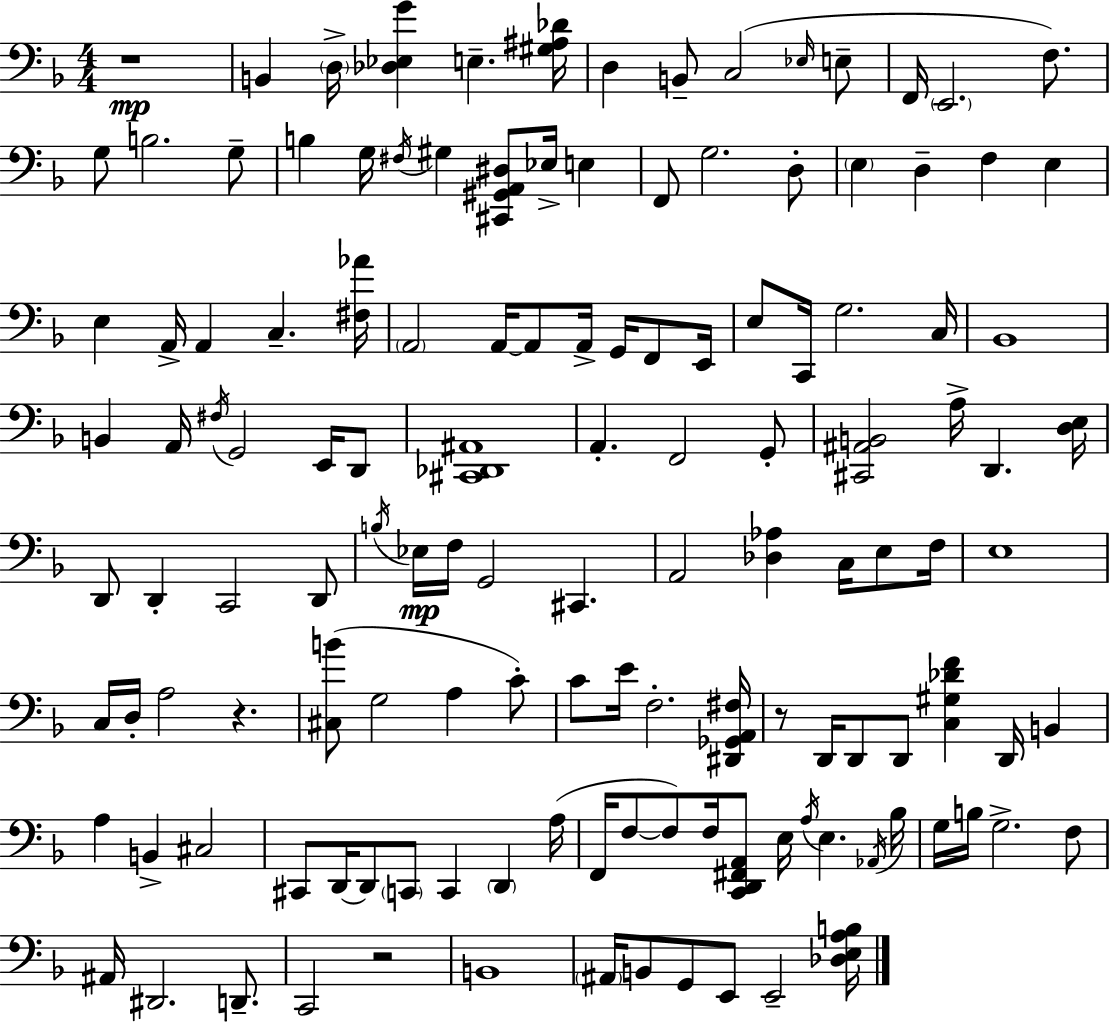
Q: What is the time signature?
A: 4/4